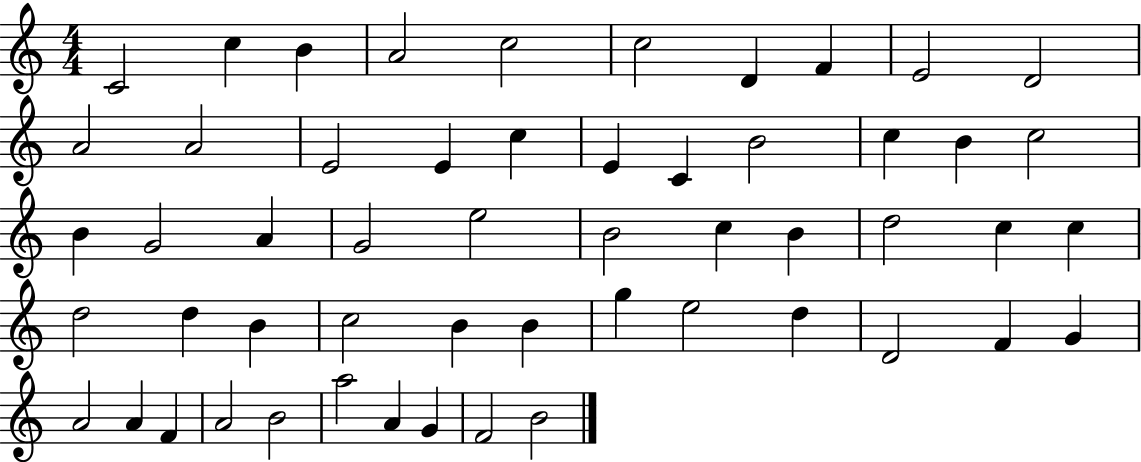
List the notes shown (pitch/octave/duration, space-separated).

C4/h C5/q B4/q A4/h C5/h C5/h D4/q F4/q E4/h D4/h A4/h A4/h E4/h E4/q C5/q E4/q C4/q B4/h C5/q B4/q C5/h B4/q G4/h A4/q G4/h E5/h B4/h C5/q B4/q D5/h C5/q C5/q D5/h D5/q B4/q C5/h B4/q B4/q G5/q E5/h D5/q D4/h F4/q G4/q A4/h A4/q F4/q A4/h B4/h A5/h A4/q G4/q F4/h B4/h